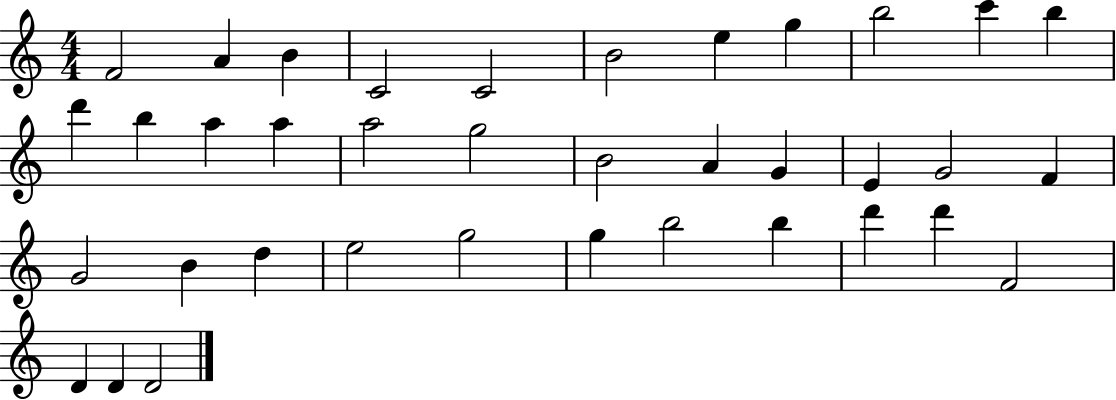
{
  \clef treble
  \numericTimeSignature
  \time 4/4
  \key c \major
  f'2 a'4 b'4 | c'2 c'2 | b'2 e''4 g''4 | b''2 c'''4 b''4 | \break d'''4 b''4 a''4 a''4 | a''2 g''2 | b'2 a'4 g'4 | e'4 g'2 f'4 | \break g'2 b'4 d''4 | e''2 g''2 | g''4 b''2 b''4 | d'''4 d'''4 f'2 | \break d'4 d'4 d'2 | \bar "|."
}